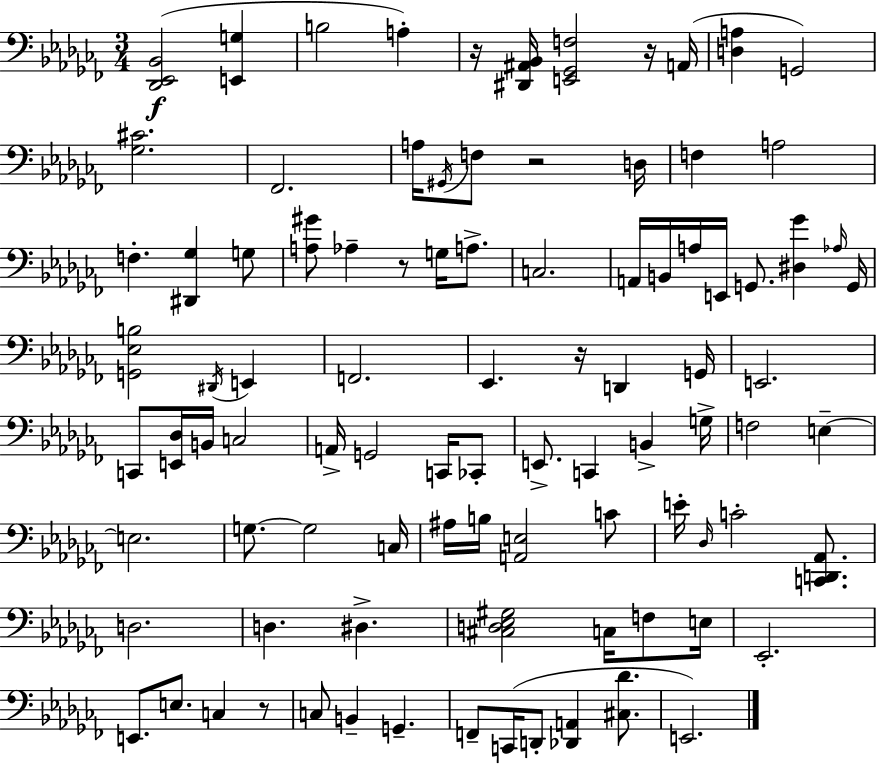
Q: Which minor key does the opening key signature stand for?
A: Ab minor